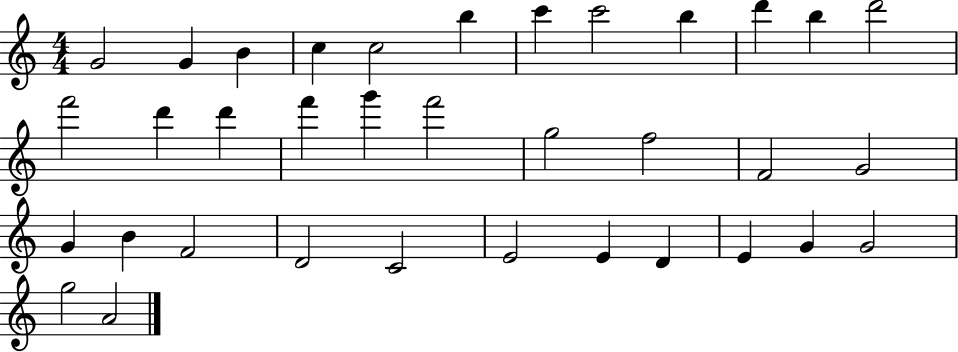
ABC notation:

X:1
T:
M:4/4
L:1/8
K:C
G4 G2 B2 | c2 c4 b2 | c'2 c'4 b2 | d'2 b2 d'4 |
f'4 d'2 d'2 | f'2 g'2 f'4 | g4 f4 | F4 G4 |
G2 B2 F4 | D4 C4 | E4 E2 D2 | E2 G2 G4 |
g4 A4 |]